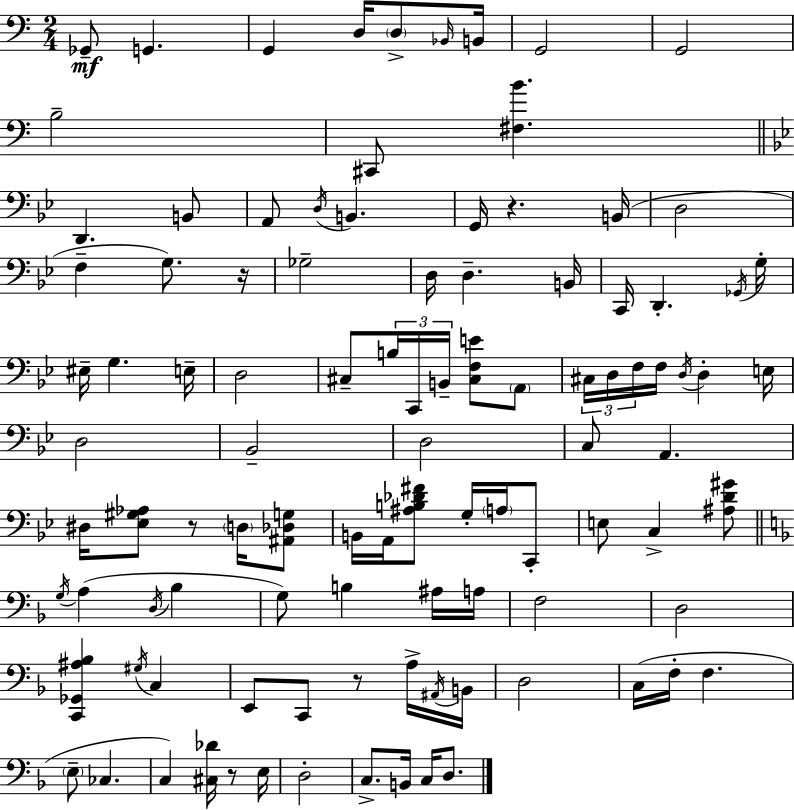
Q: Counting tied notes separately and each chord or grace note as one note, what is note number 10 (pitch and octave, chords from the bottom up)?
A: B3